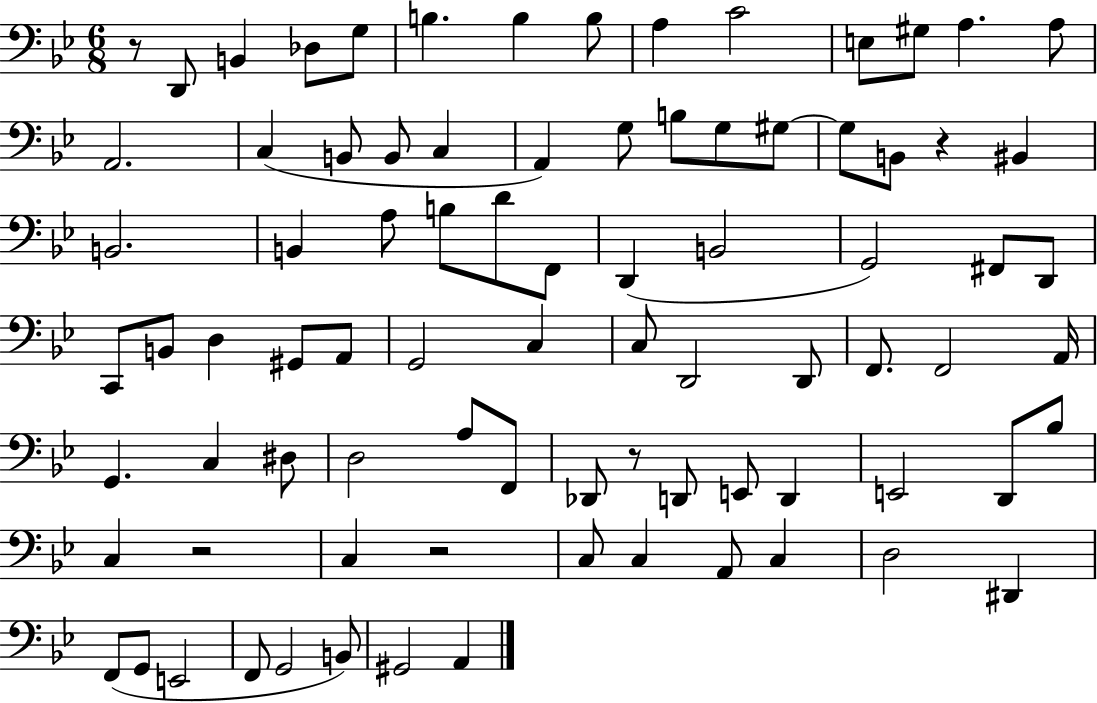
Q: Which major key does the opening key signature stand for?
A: Bb major